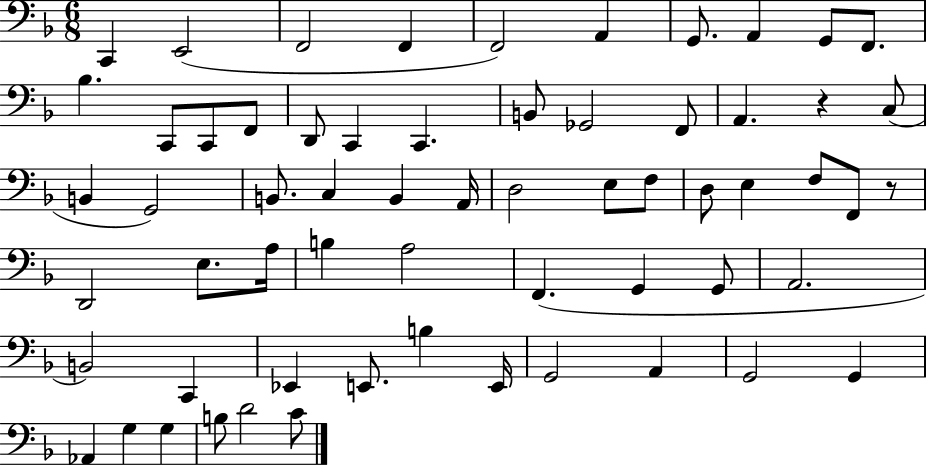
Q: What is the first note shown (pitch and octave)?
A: C2